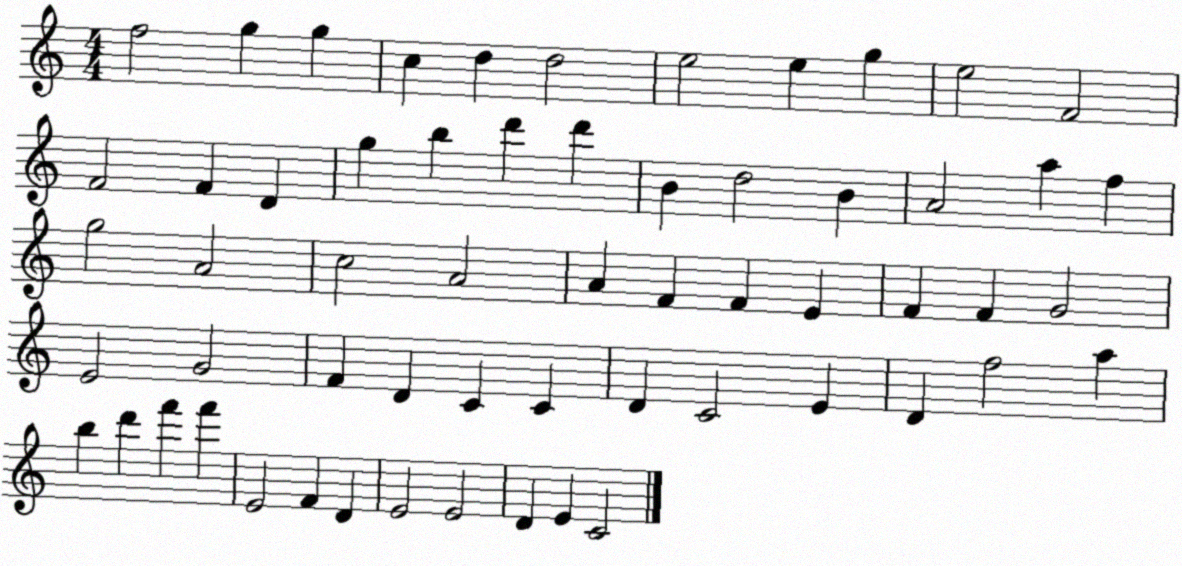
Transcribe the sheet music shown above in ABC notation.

X:1
T:
M:4/4
L:1/8
K:C
f4 g2 g2 | c2 d2 d4 | e4 e2 g2 | e4 F4 |
F4 F2 D2 | g2 b2 d'2 d'2 | B2 d4 B2 | A4 a2 f2 |
g4 A4 | c4 A4 | A2 F2 F2 E2 | F2 F2 G4 |
E4 G4 | F2 D2 C2 C2 | D2 C4 E2 | D2 f4 a2 |
b2 d'2 f'2 f'2 | E4 F2 D2 | E4 E4 | D2 E2 C4 |]